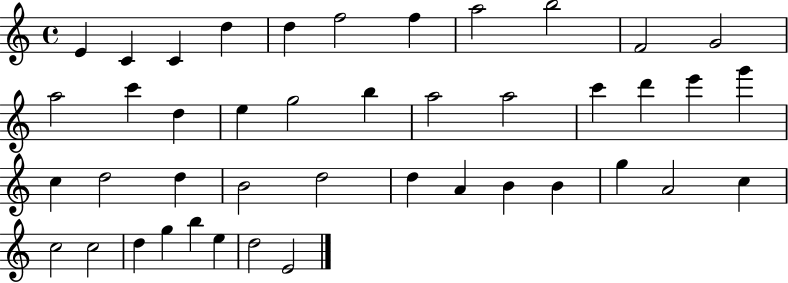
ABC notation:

X:1
T:
M:C
L:1/8
K:C
E2 C2 C2 d2 | d2 f4 f2 | a4 b4 | F4 G4 |
a4 c'2 d2 | e2 g4 b2 | a4 a4 | c'2 d'2 e'2 g'2 |
c2 d4 d2 | B4 d4 | d2 A2 B2 B2 | g2 A4 c2 |
c4 c4 | d2 g2 b2 e2 | d4 E4 |]